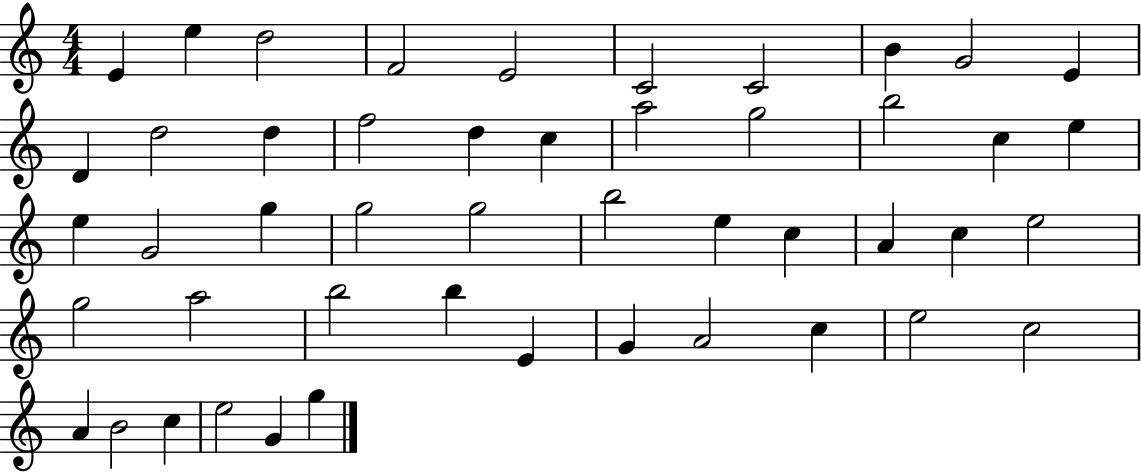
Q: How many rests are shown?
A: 0